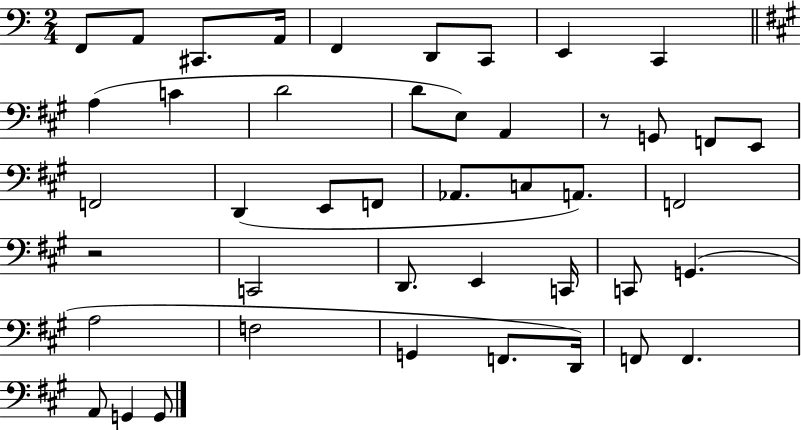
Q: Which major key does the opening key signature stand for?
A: C major